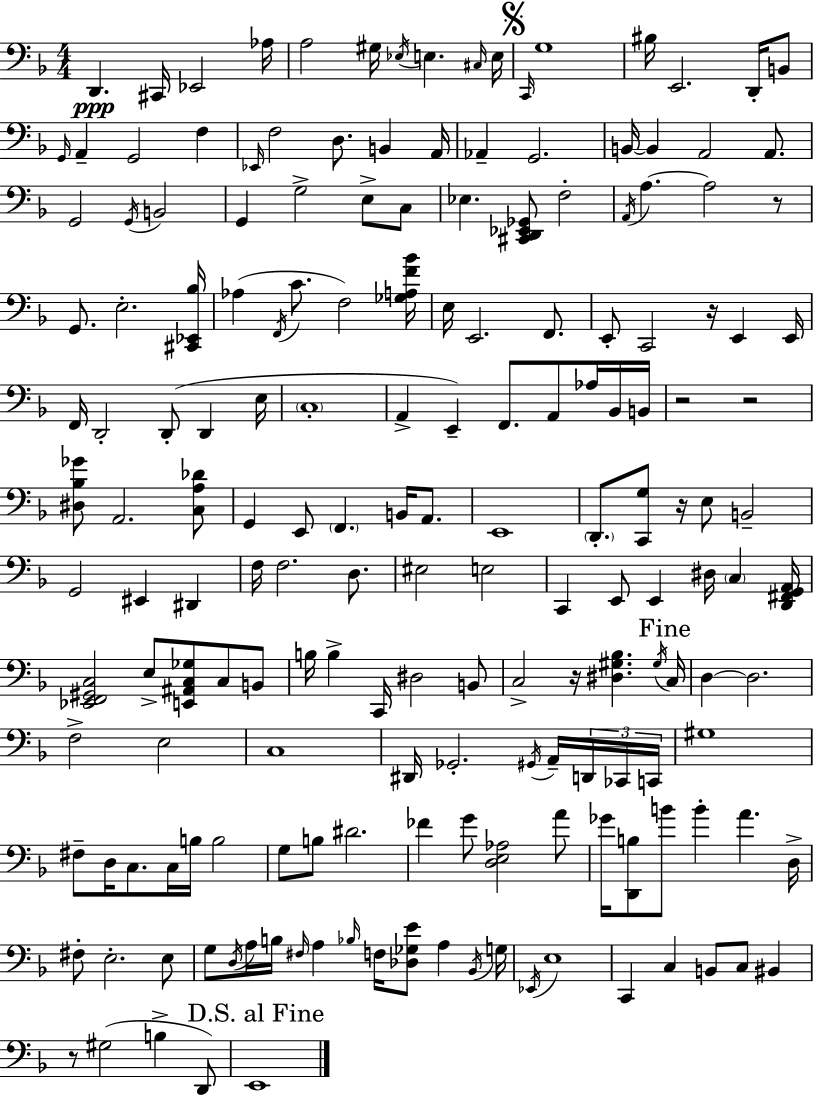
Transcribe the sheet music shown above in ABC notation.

X:1
T:
M:4/4
L:1/8
K:Dm clef=bass
!ppp!D,,3 ^C,,/2 _E,,4 _A,/2 | A,4 ^G,/2 {/_E,/2} =E,3 {^C,/2} =E,/2 !segno!| {C,,/2} G,8 | ^B,/2 E,,6 .D,,/2 =B,, |
{G,,/2} !tenuto!A,,2 G,,4 F,2 | {_E,,/2} F,4 D,3/2 =B,,2 A,,/2 | !tenuto!_A,,2 G,,6 | =B,,/2- =B,,2 A,,4 A,,3/2 |
G,,4 {/G,,/2} =B,,4 | G,,2 !accent!G,4 !accent!E, C, | _E,3 [^C,,D,,_E,,_G,,] .F,4 | {/A,,/2} A,3- A,4 z |
G,,3/2 .E,6 [^C,,_E,,B,]/2 | (_A,2 {/F,,/2} C3/2 F,4) [_G,=A,FB]/2 | E,/2 E,,6 F,,3/2 | .E,, C,,4 z/2 E,,2 E,,/2 |
F,,/2 .D,,4 (.D,, D,,2 E,/2 | .C,8 | !accent!A,,2 !tenuto!E,,2) F,,3/2 A,, _A,/2 B,,/2 =B,,/2 | z4 z4 |
[^D,B,_G] A,,6 [C,A,_D] | G,,2 E,, F,,3 =B,,/2 A,,3/2 | E,,8 | .D,,3/2 [C,,G,] z/2 E, !tenuto!=B,,4 |
G,,4 ^E,,2 ^D,,2 | F,/2 F,6 D,3/2 | ^E,4 =E,4 | C,,2 E,, E,,2 ^D,/2 C,2 [=D,,^F,,G,,A,,]/2 |
[_E,,F,,^G,,C,]4 !accent!=E, [=E,,^A,,C,_G,] C, =B,, | =B,/2 !accent!=B,2 C,,/2 ^D,4 =B,, | !accent!C,4 z/2 [^D,^G,B,]3 {/^G,/2} C,/2 "^Fine"| D,2- D,6 |
!accent!F,4 E,4 | C,8 | ^D,,/2 ._G,,6 {/^G,,/2} !tenuto!A,,/2 (3=D,,/2 _C,,/2 =C,,/2 | ^G,8 |
!tenuto!^F, D,/2 C,3/2 C,/2 =B,/2 =B,4 | G, =B, ^D6 | _F2 G [D,E,_A,]4 =A | _G/2 [D,,=B,] =B .=B2 A3 !accent!D,/2 |
.^F, .E,6 E, | G, {/D,/2} A,/2 =B,/2 {^F,/2} A,2 {_B,/2} =F,/2 [_D,_G,E] A,2 {/_B,,/2} =G,/2 | {/_E,,/2} =E,8 | C,,2 C,2 =B,, C, ^B,,2 |
z (^G,4 !accent!=B,2 D,,) | E,,8 "^D.S. al Fine"|]